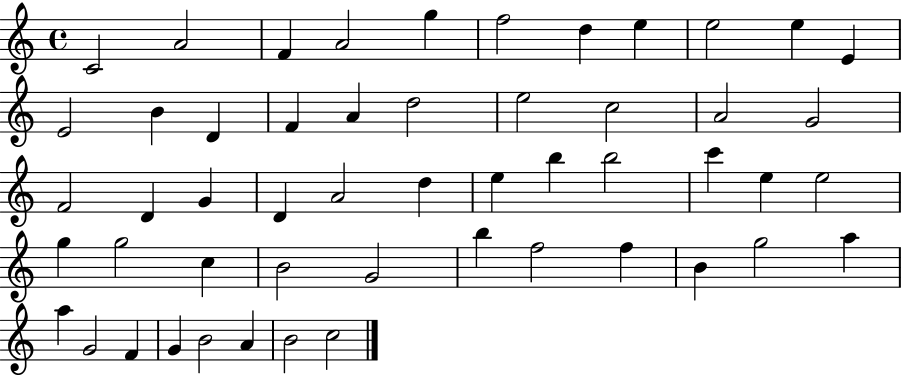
{
  \clef treble
  \time 4/4
  \defaultTimeSignature
  \key c \major
  c'2 a'2 | f'4 a'2 g''4 | f''2 d''4 e''4 | e''2 e''4 e'4 | \break e'2 b'4 d'4 | f'4 a'4 d''2 | e''2 c''2 | a'2 g'2 | \break f'2 d'4 g'4 | d'4 a'2 d''4 | e''4 b''4 b''2 | c'''4 e''4 e''2 | \break g''4 g''2 c''4 | b'2 g'2 | b''4 f''2 f''4 | b'4 g''2 a''4 | \break a''4 g'2 f'4 | g'4 b'2 a'4 | b'2 c''2 | \bar "|."
}